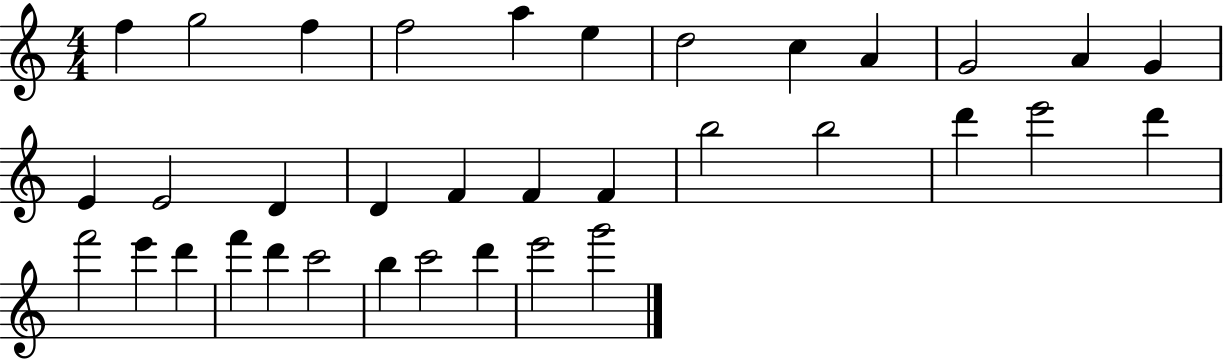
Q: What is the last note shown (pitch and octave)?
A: G6